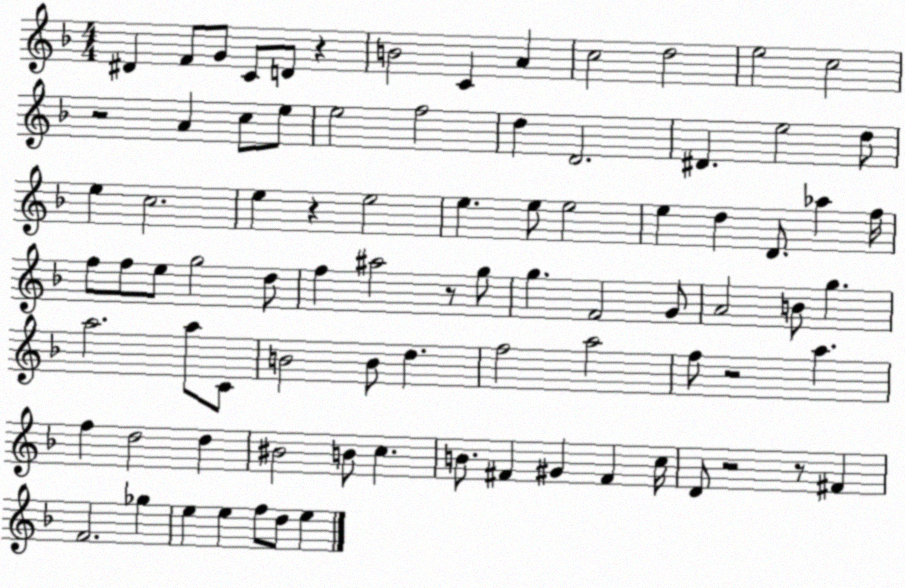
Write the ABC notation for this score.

X:1
T:
M:4/4
L:1/8
K:F
^D2 F G C =D z2 | =B4 C2 A2 | c4 d4 | e4 c4 |
z4 A2 c e | e4 f4 | d2 D6 | ^D3 e4 =d |
e2 c6 | e2 z2 e4 | e3 e e4 | e2 d2 D3/2 _a2 f/2 |
f f e g4 d | f2 ^a4 z g | g3 F4 G | A4 =B g3 |
a6 a C | =B4 =B d3 | f4 a4 | f z4 a3 |
f2 d4 d2 | ^B4 =B c3 | =B3/2 ^F2 ^G2 ^F2 c/2 | D z4 z ^F2 |
F6 _g2 | e2 e2 f d e2 |]